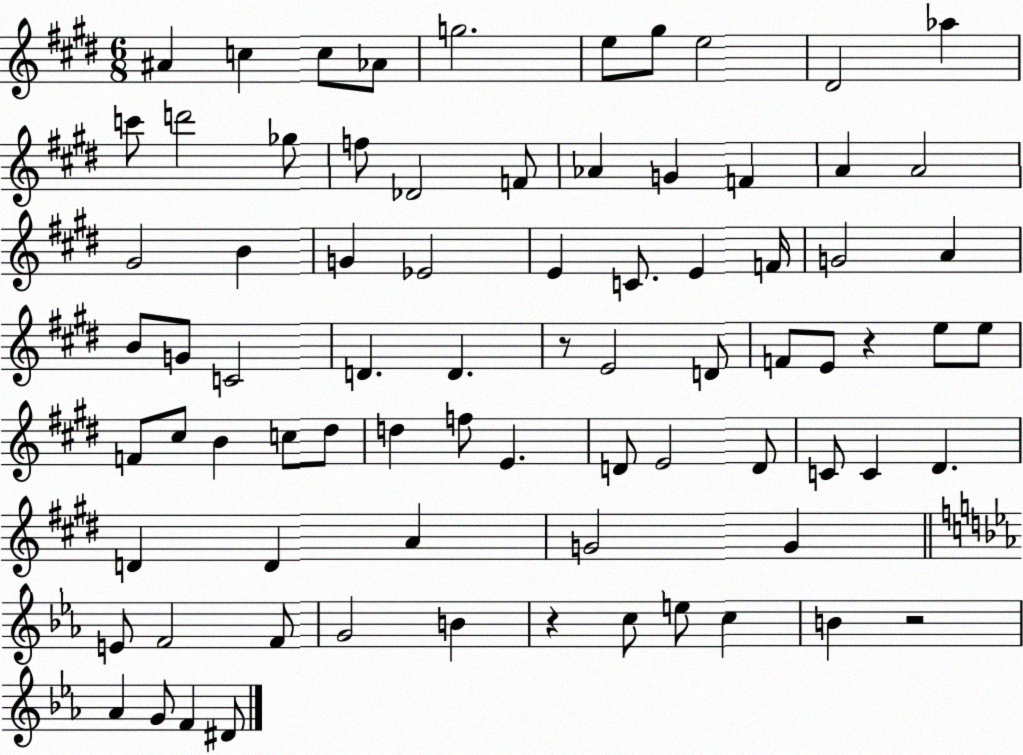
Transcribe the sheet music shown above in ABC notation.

X:1
T:
M:6/8
L:1/8
K:E
^A2 =c2 =c _A | =g6 | e g e4 | D4 _a2 |
=c' =d'4 _g | =f _D4 =F | _A2 =G2 =F2 | A2 A4 |
G4 B2 | =G2 _E4 | E2 =C3/2 E2 =F/2 | =G4 A2 |
B =G =C4 | =D3 =D3 | z E4 =D | =F E z2 e e |
=F c B2 =c d | =d2 =f E3 | =D E4 =D | =C =C2 D3 |
=D2 =D2 A2 | =G4 =G2 ||
K:Eb
=E F4 F | G4 =B2 | z2 c =e c2 | =B2 z4 |
A2 G F2 ^D |]